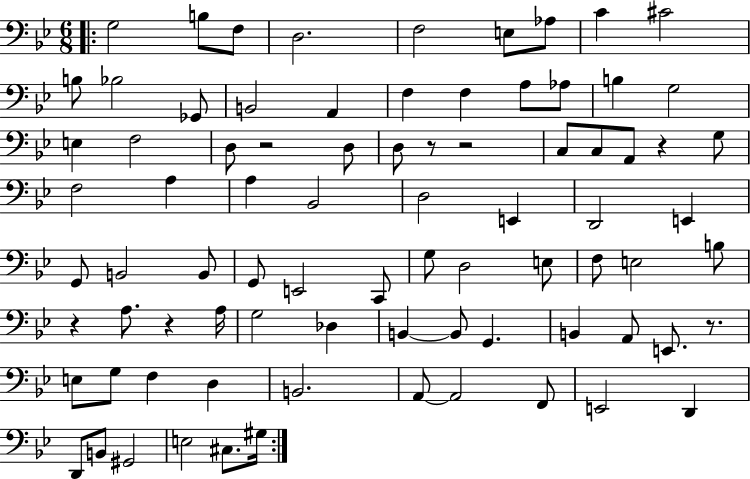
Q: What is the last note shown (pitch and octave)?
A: G#3